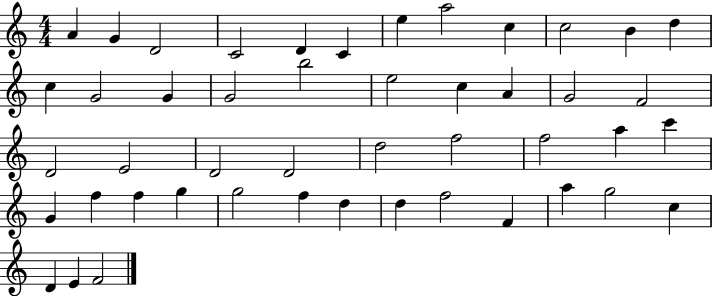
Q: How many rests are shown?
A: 0